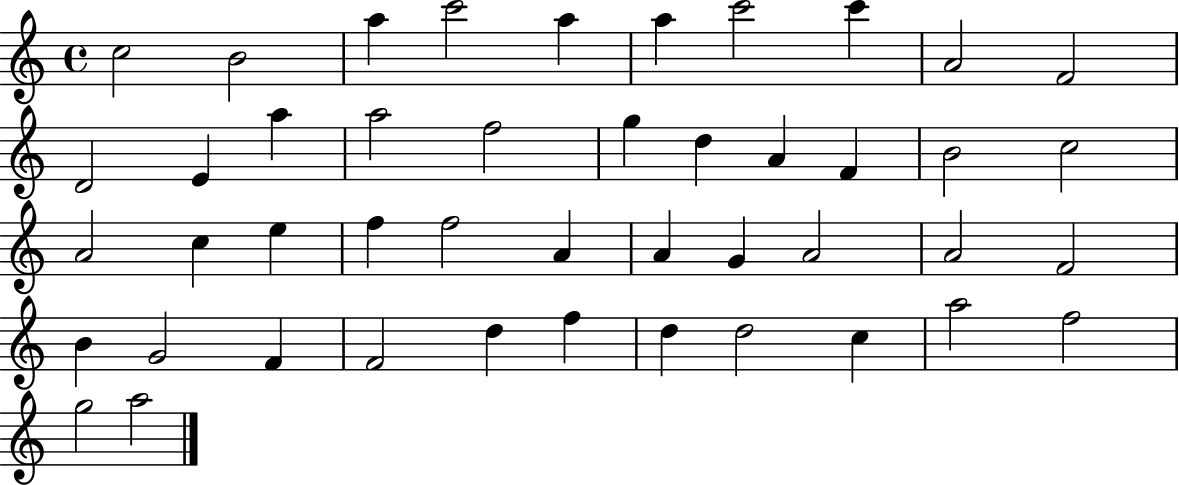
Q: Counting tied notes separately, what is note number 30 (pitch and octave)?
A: A4